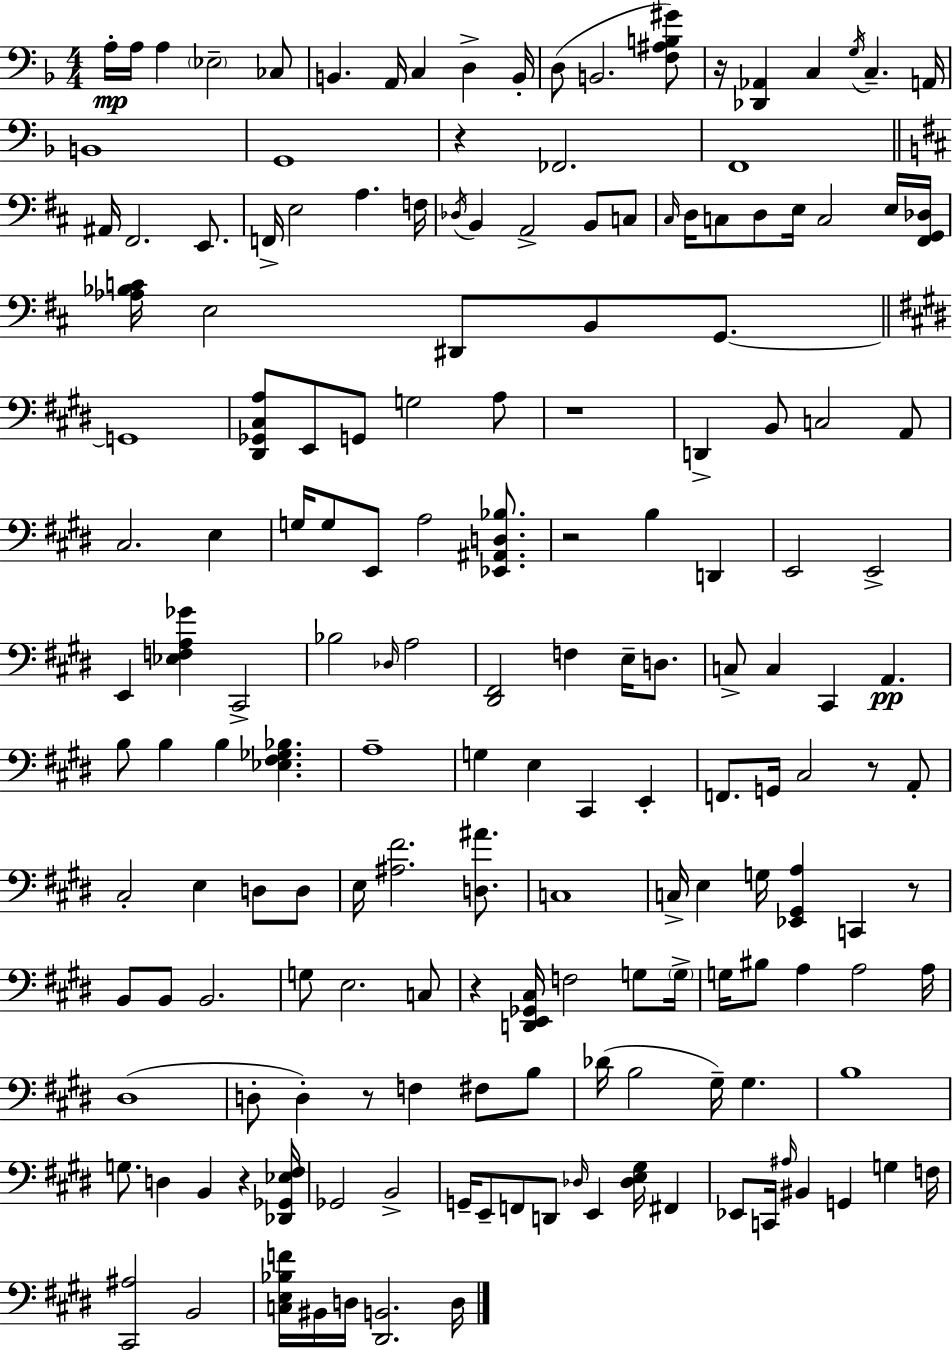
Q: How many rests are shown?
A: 9